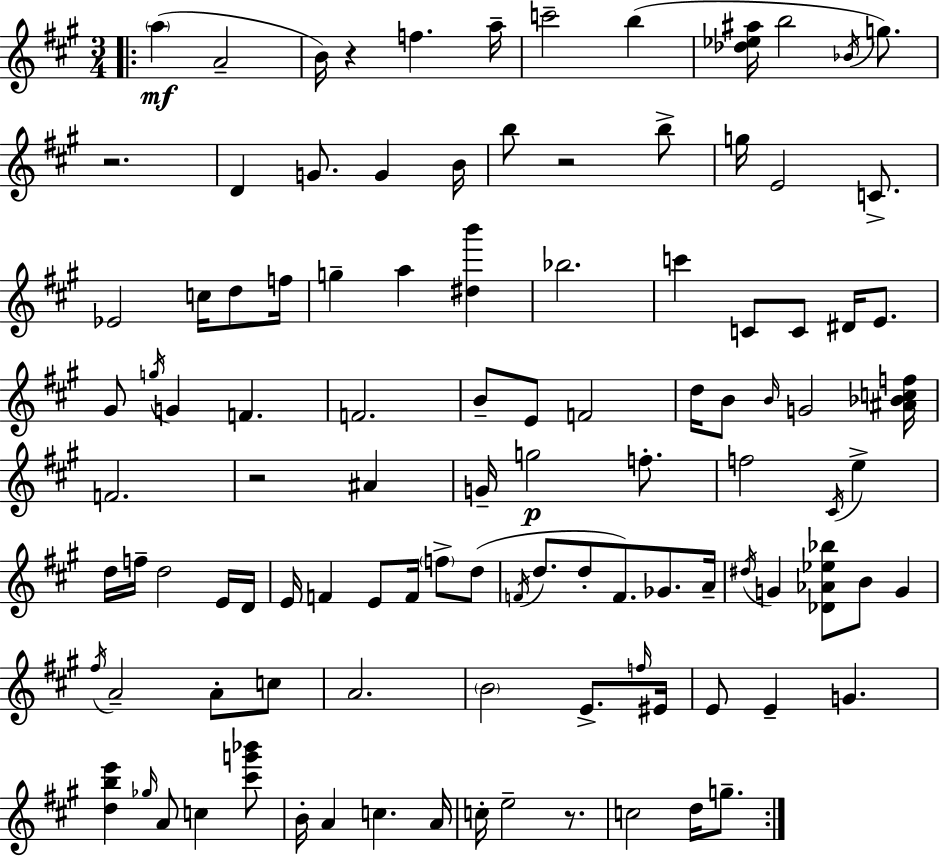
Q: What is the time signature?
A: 3/4